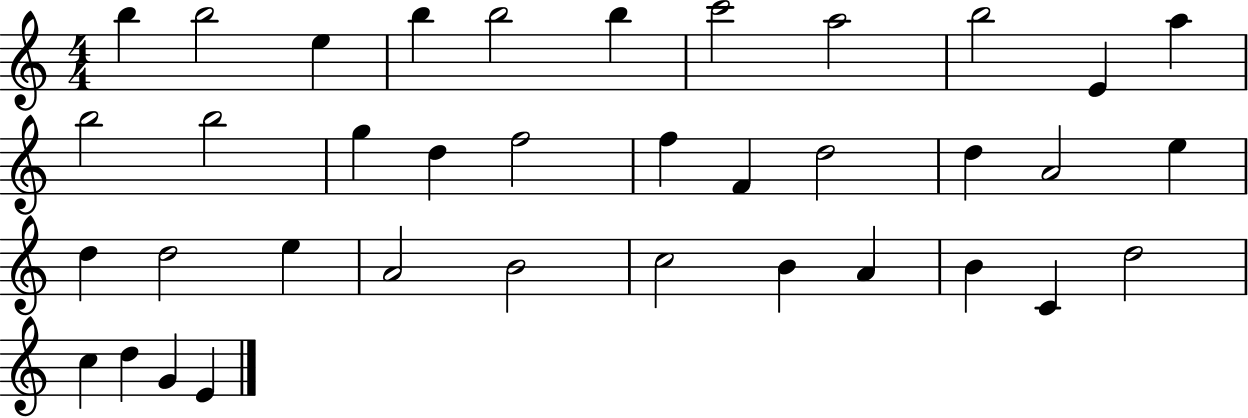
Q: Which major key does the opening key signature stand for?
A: C major